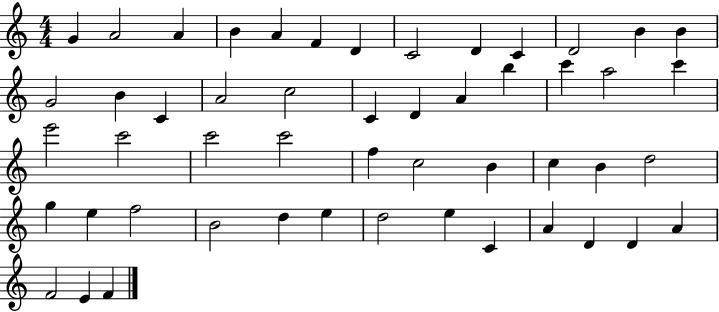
G4/q A4/h A4/q B4/q A4/q F4/q D4/q C4/h D4/q C4/q D4/h B4/q B4/q G4/h B4/q C4/q A4/h C5/h C4/q D4/q A4/q B5/q C6/q A5/h C6/q E6/h C6/h C6/h C6/h F5/q C5/h B4/q C5/q B4/q D5/h G5/q E5/q F5/h B4/h D5/q E5/q D5/h E5/q C4/q A4/q D4/q D4/q A4/q F4/h E4/q F4/q